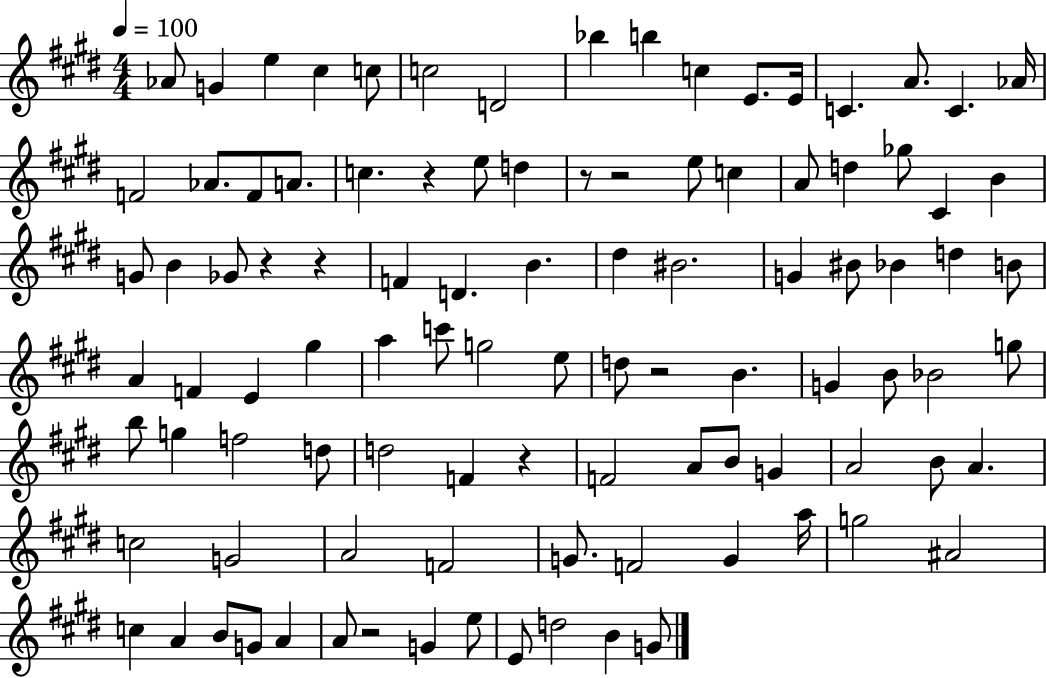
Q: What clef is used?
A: treble